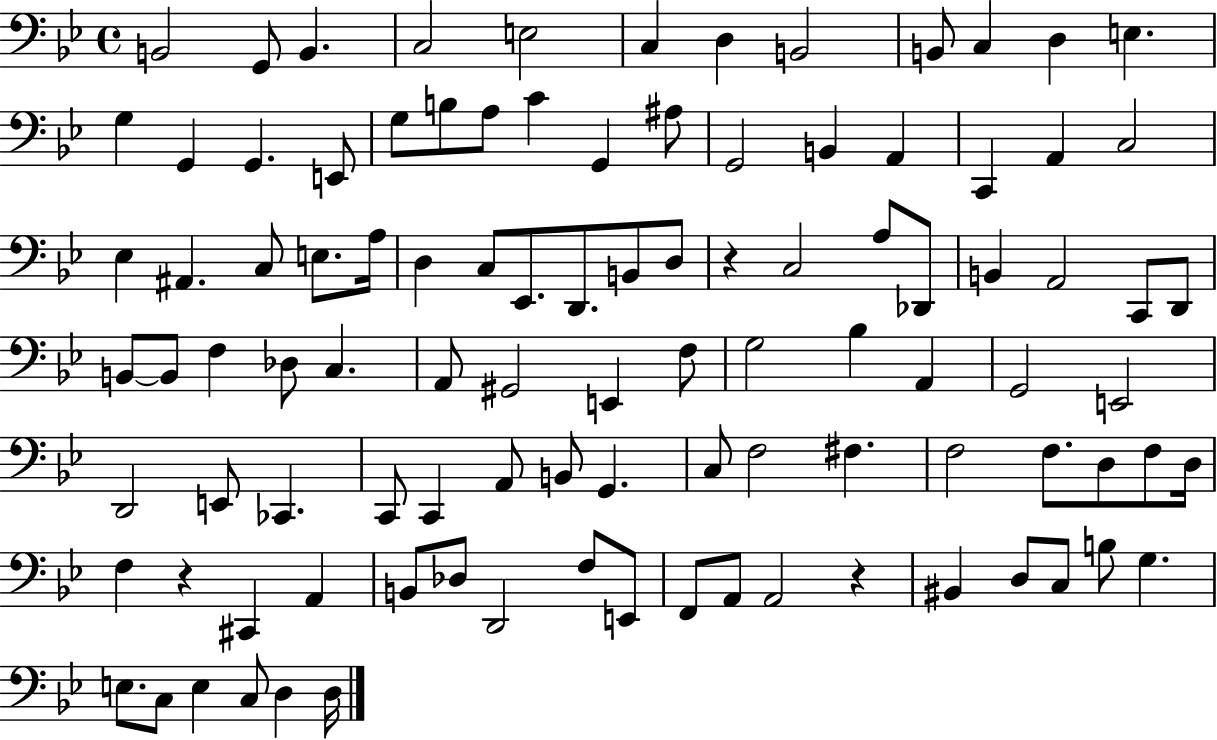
B2/h G2/e B2/q. C3/h E3/h C3/q D3/q B2/h B2/e C3/q D3/q E3/q. G3/q G2/q G2/q. E2/e G3/e B3/e A3/e C4/q G2/q A#3/e G2/h B2/q A2/q C2/q A2/q C3/h Eb3/q A#2/q. C3/e E3/e. A3/s D3/q C3/e Eb2/e. D2/e. B2/e D3/e R/q C3/h A3/e Db2/e B2/q A2/h C2/e D2/e B2/e B2/e F3/q Db3/e C3/q. A2/e G#2/h E2/q F3/e G3/h Bb3/q A2/q G2/h E2/h D2/h E2/e Cb2/q. C2/e C2/q A2/e B2/e G2/q. C3/e F3/h F#3/q. F3/h F3/e. D3/e F3/e D3/s F3/q R/q C#2/q A2/q B2/e Db3/e D2/h F3/e E2/e F2/e A2/e A2/h R/q B#2/q D3/e C3/e B3/e G3/q. E3/e. C3/e E3/q C3/e D3/q D3/s